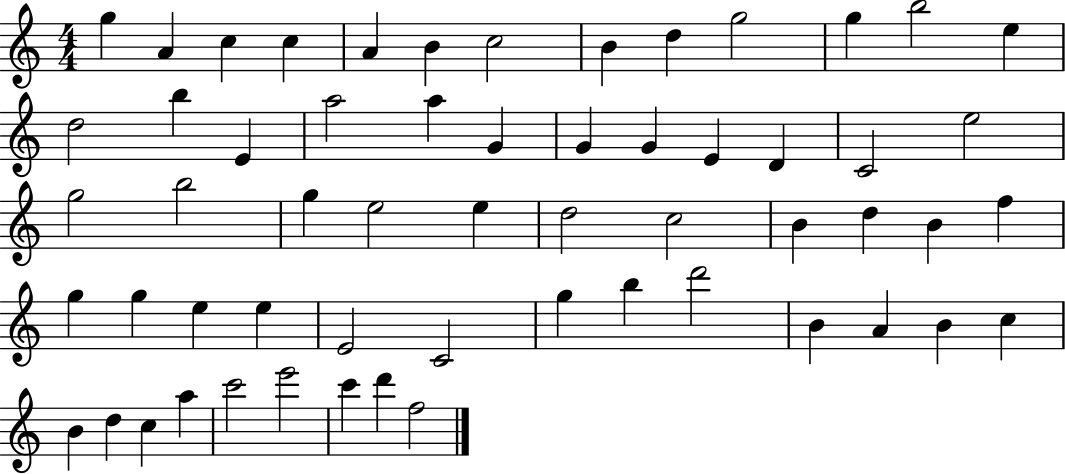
G5/q A4/q C5/q C5/q A4/q B4/q C5/h B4/q D5/q G5/h G5/q B5/h E5/q D5/h B5/q E4/q A5/h A5/q G4/q G4/q G4/q E4/q D4/q C4/h E5/h G5/h B5/h G5/q E5/h E5/q D5/h C5/h B4/q D5/q B4/q F5/q G5/q G5/q E5/q E5/q E4/h C4/h G5/q B5/q D6/h B4/q A4/q B4/q C5/q B4/q D5/q C5/q A5/q C6/h E6/h C6/q D6/q F5/h